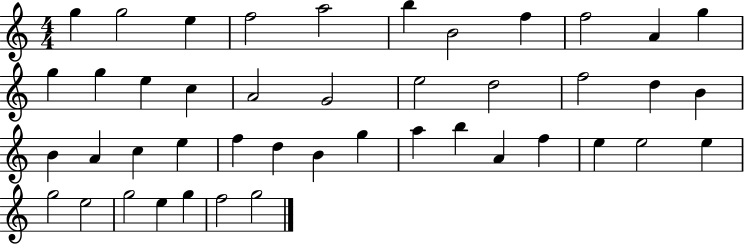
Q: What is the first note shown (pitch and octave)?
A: G5